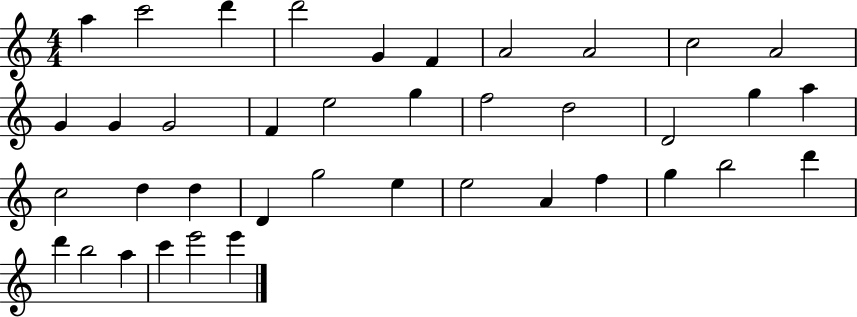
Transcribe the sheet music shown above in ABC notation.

X:1
T:
M:4/4
L:1/8
K:C
a2 c'4 d'2 | d'4 G2 F2 | A4 A4 | c4 A4 |
G2 G2 G4 | F2 e4 g2 | f4 d4 | D4 g2 a2 |
c4 d2 d2 | D2 g4 e2 | e4 A2 f2 | g2 b4 d'2 |
d'2 b4 a2 | c'2 e'4 e'2 |]